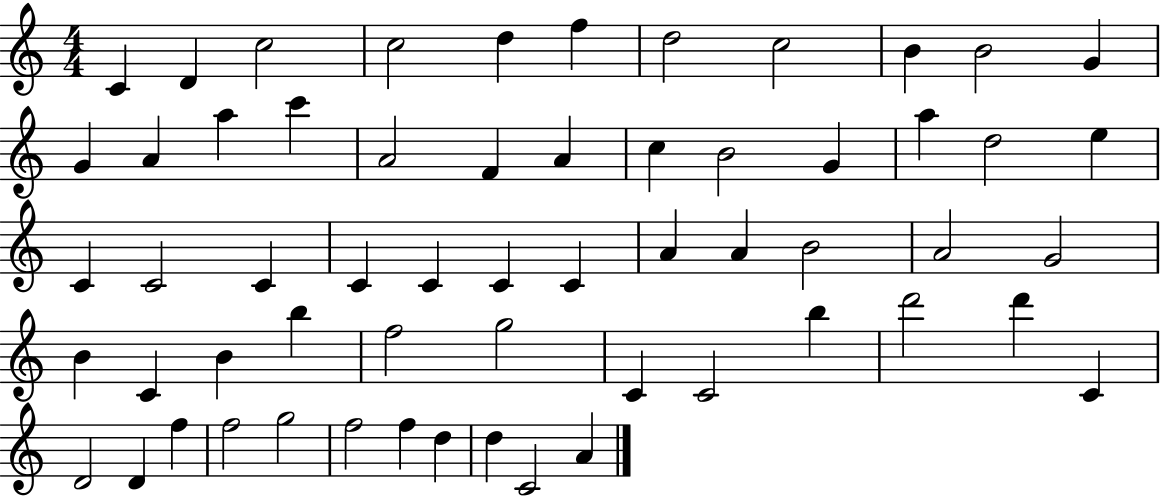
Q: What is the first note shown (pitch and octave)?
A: C4